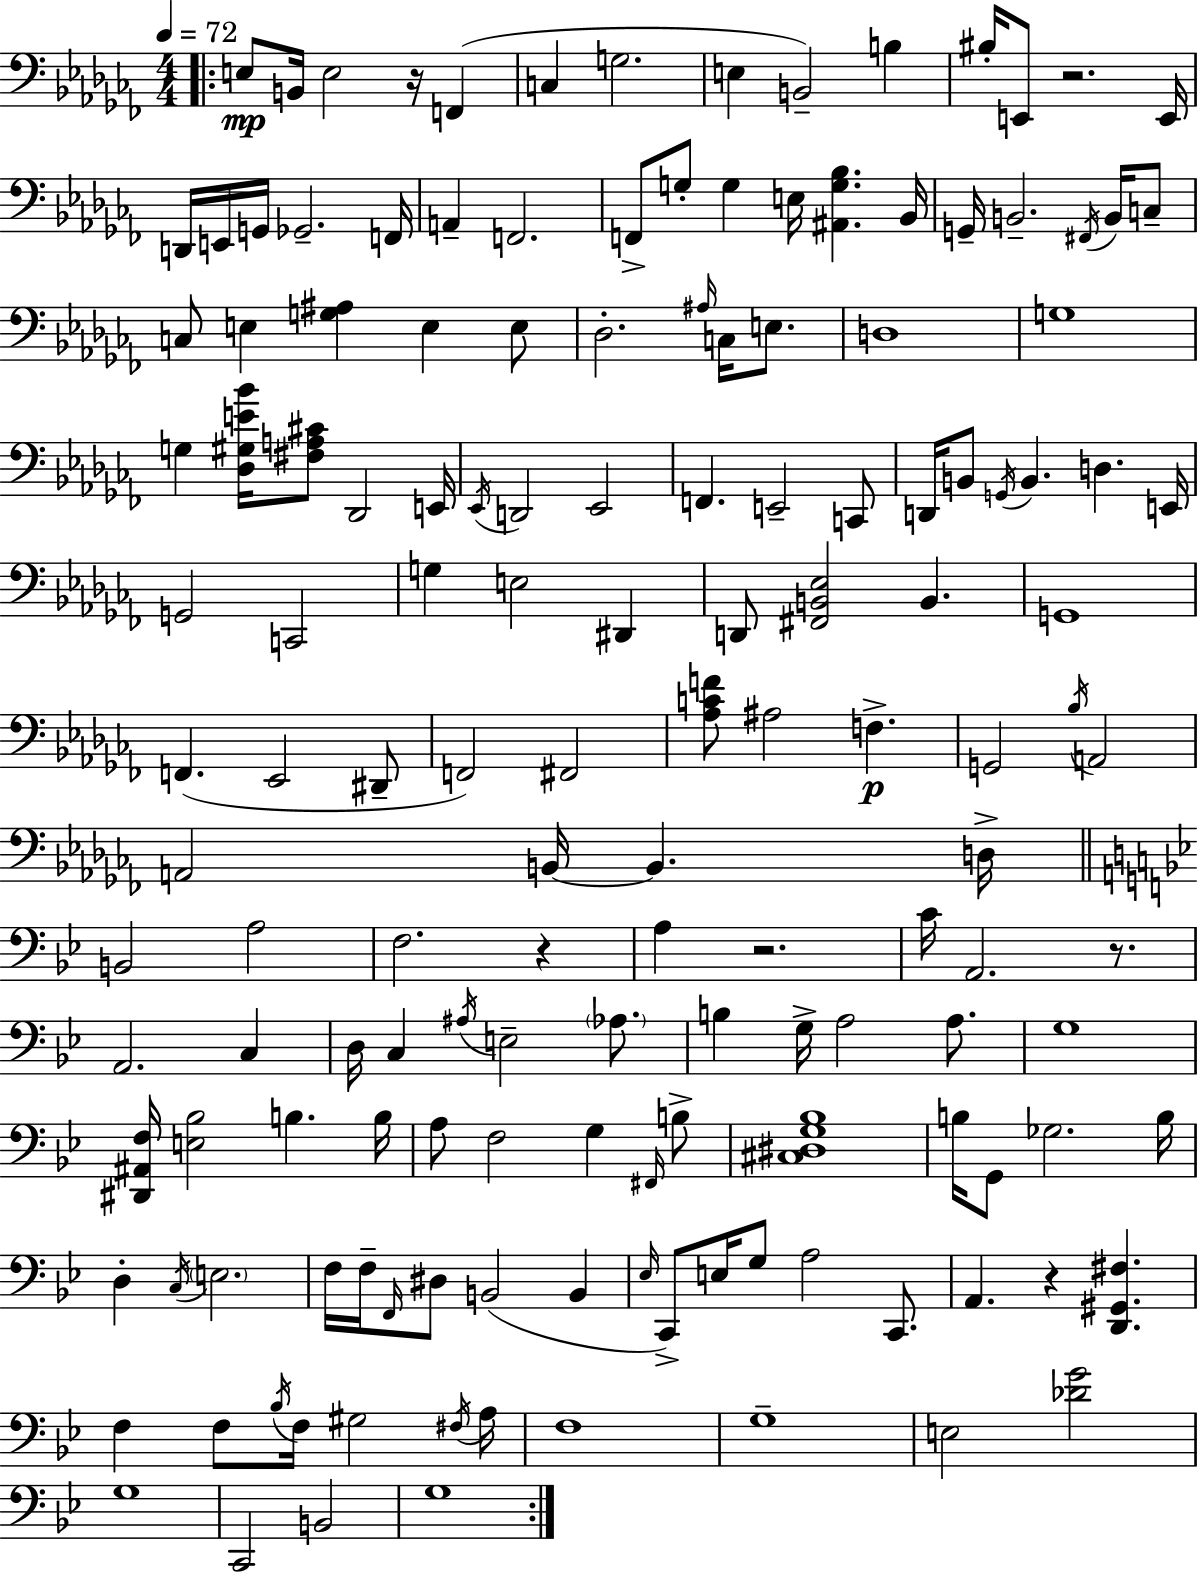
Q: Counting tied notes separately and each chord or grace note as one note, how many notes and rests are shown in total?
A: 152